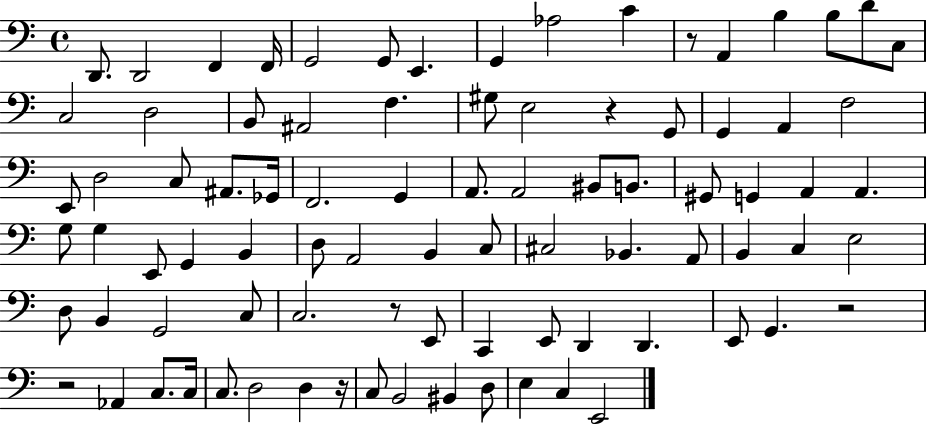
{
  \clef bass
  \time 4/4
  \defaultTimeSignature
  \key c \major
  d,8. d,2 f,4 f,16 | g,2 g,8 e,4. | g,4 aes2 c'4 | r8 a,4 b4 b8 d'8 c8 | \break c2 d2 | b,8 ais,2 f4. | gis8 e2 r4 g,8 | g,4 a,4 f2 | \break e,8 d2 c8 ais,8. ges,16 | f,2. g,4 | a,8. a,2 bis,8 b,8. | gis,8 g,4 a,4 a,4. | \break g8 g4 e,8 g,4 b,4 | d8 a,2 b,4 c8 | cis2 bes,4. a,8 | b,4 c4 e2 | \break d8 b,4 g,2 c8 | c2. r8 e,8 | c,4 e,8 d,4 d,4. | e,8 g,4. r2 | \break r2 aes,4 c8. c16 | c8. d2 d4 r16 | c8 b,2 bis,4 d8 | e4 c4 e,2 | \break \bar "|."
}